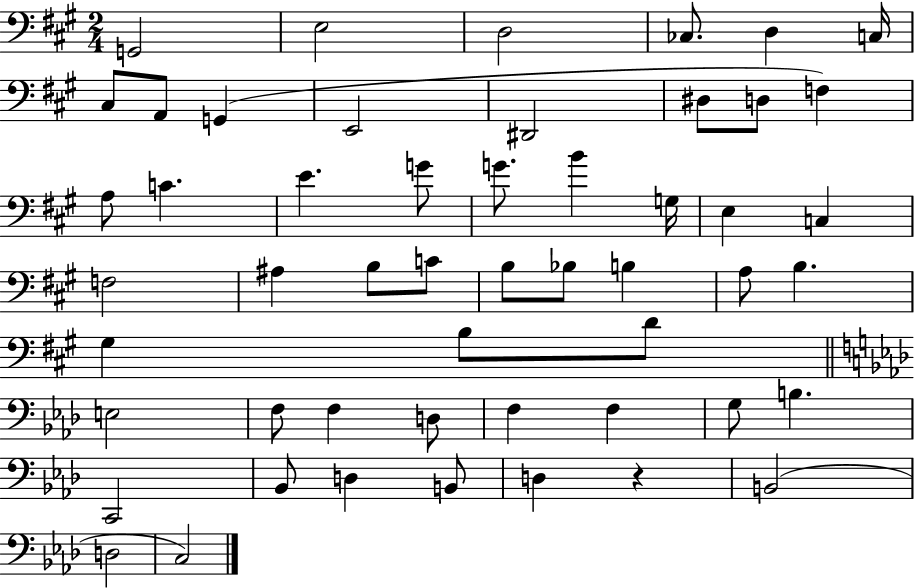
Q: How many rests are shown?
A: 1